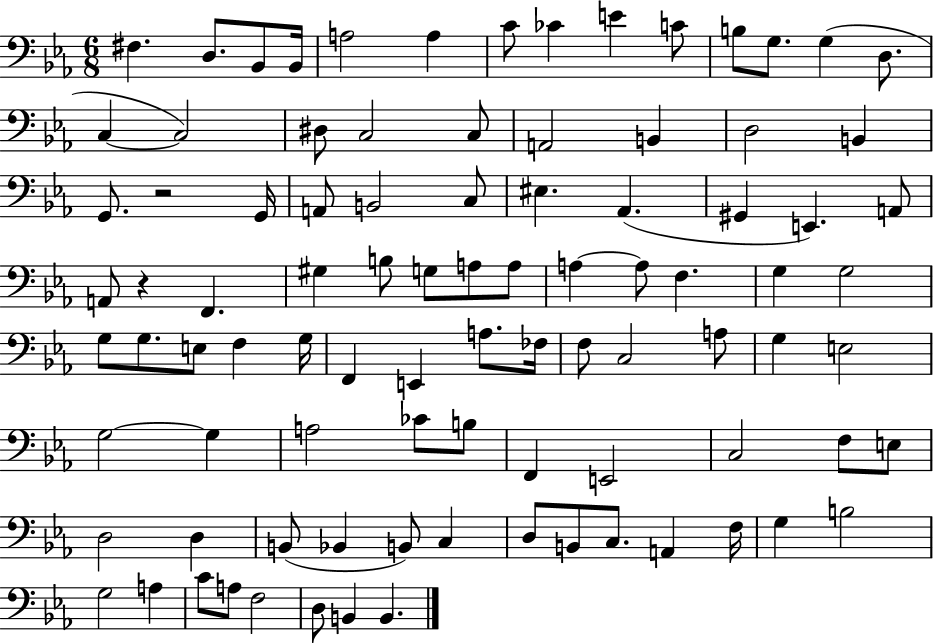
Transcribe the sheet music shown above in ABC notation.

X:1
T:
M:6/8
L:1/8
K:Eb clef=bass
^F,3 D,3/2 B,, B,,/2 | =A,4 =A,2 | C _C2 =E2 =C | =B, G,3/2 (G,2 D,3/2 |
C,2- C,4) | ^D, C,4 C, | =A,,4 =B,,2 | D,4 =B,,2 |
G,,3/2 z4 G,,/2 | =A,, =B,,4 C, | ^E,3 (A,,3 | ^G,,2 =E,,3) =A,, |
=A,, z2 F,,3 | ^G,2 =B, =G, =A, =A, | =A,2- =A, F,3 | G,2 G,4 |
G, G,3/2 =E, F,2 G,/2 | F,,2 =E,,2 =A,3/2 _F,/2 | F, C,4 =A, | G,2 =E,4 |
G,4- G,2 | =A,4 _C =B, | F,,2 =E,,4 | C,4 F, =E, |
D,4 D,2 | (=B,, _B,,2 =B,,) C,2 | D, =B,, C,3/2 =A,,2 F,/2 | G,2 =B,4 |
G,4 =A,2 | C =A, F,4 | D, =B,,2 =B,,3 |]